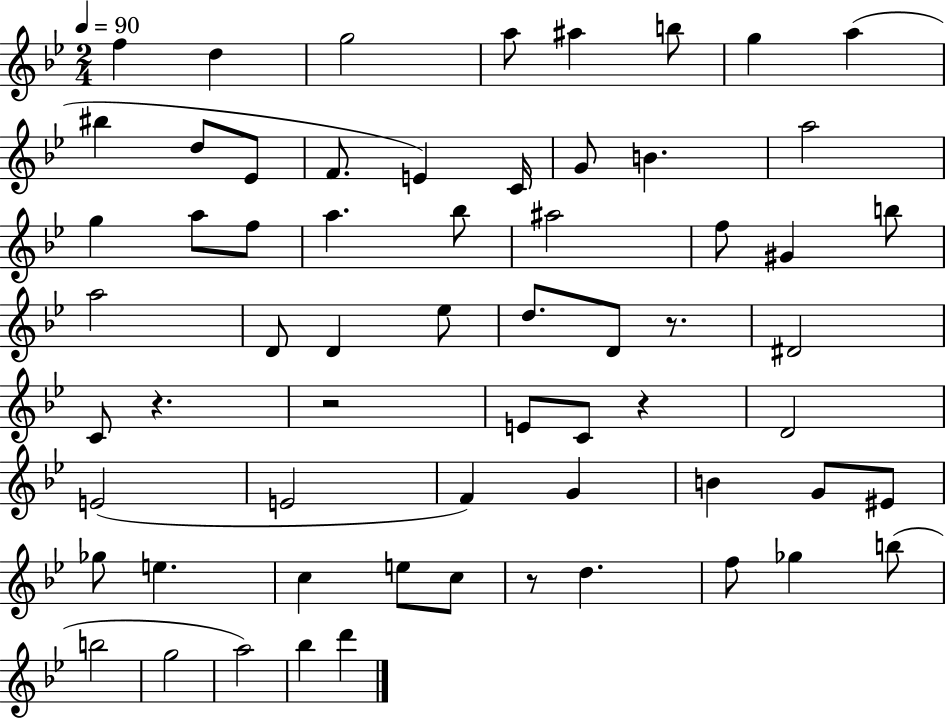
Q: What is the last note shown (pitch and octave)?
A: D6